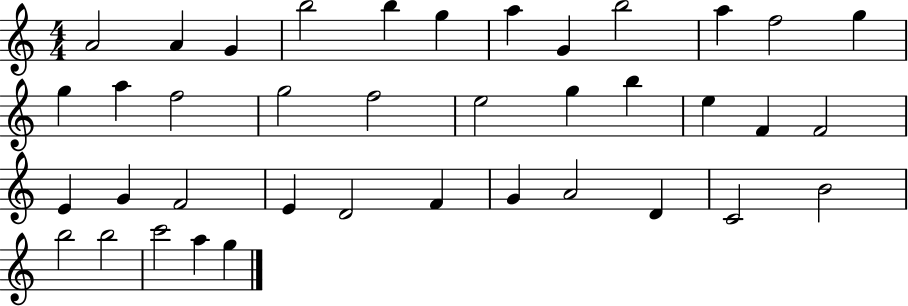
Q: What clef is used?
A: treble